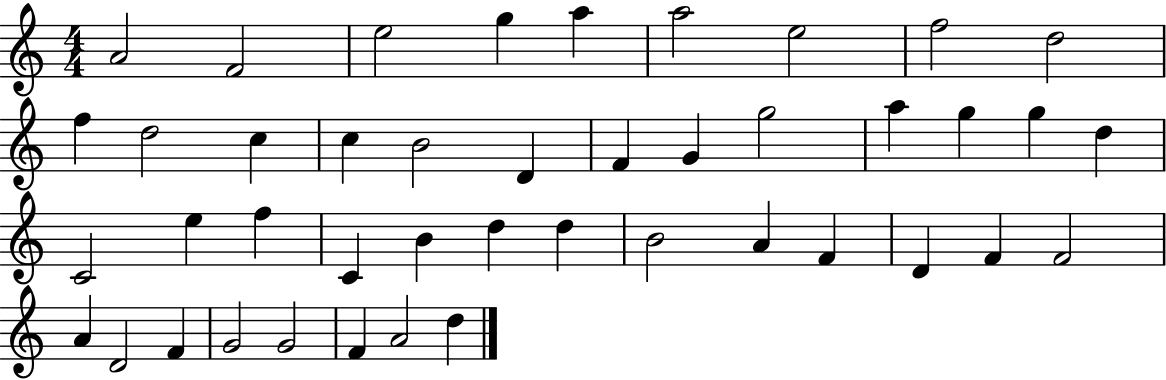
{
  \clef treble
  \numericTimeSignature
  \time 4/4
  \key c \major
  a'2 f'2 | e''2 g''4 a''4 | a''2 e''2 | f''2 d''2 | \break f''4 d''2 c''4 | c''4 b'2 d'4 | f'4 g'4 g''2 | a''4 g''4 g''4 d''4 | \break c'2 e''4 f''4 | c'4 b'4 d''4 d''4 | b'2 a'4 f'4 | d'4 f'4 f'2 | \break a'4 d'2 f'4 | g'2 g'2 | f'4 a'2 d''4 | \bar "|."
}